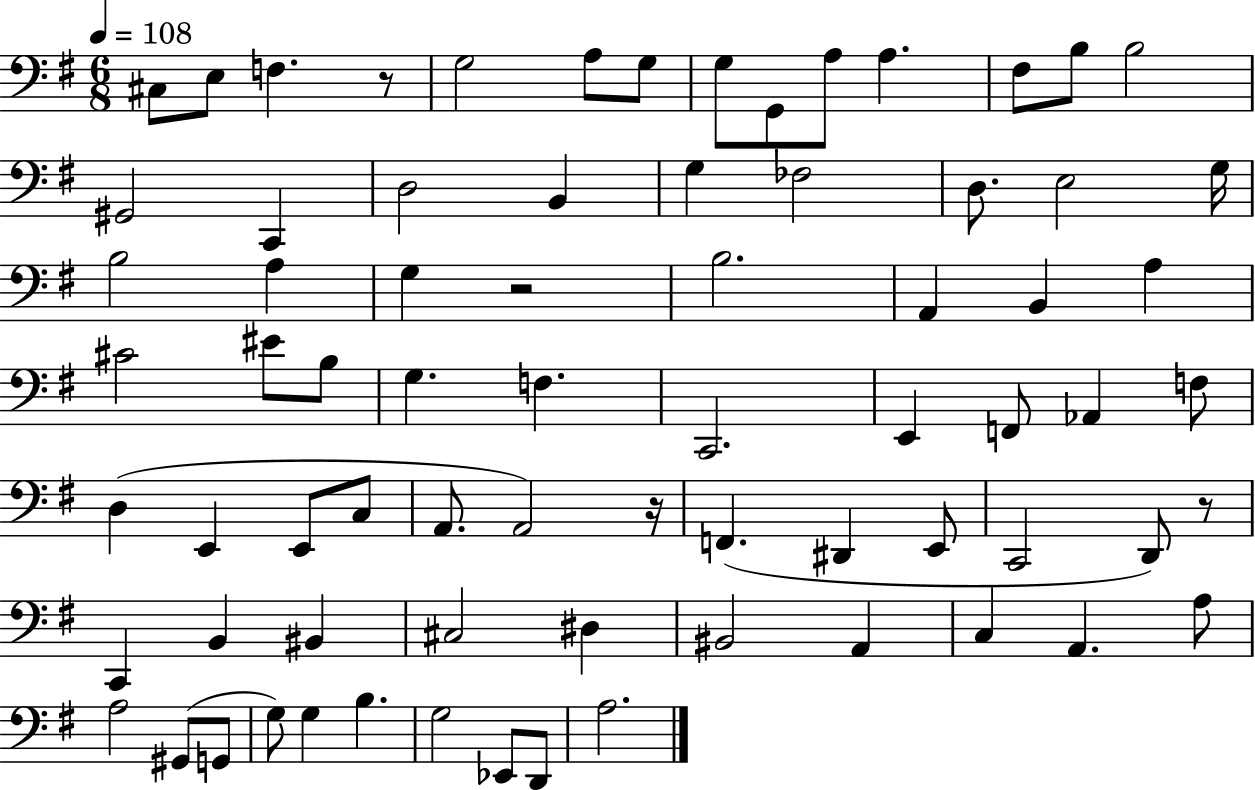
{
  \clef bass
  \numericTimeSignature
  \time 6/8
  \key g \major
  \tempo 4 = 108
  cis8 e8 f4. r8 | g2 a8 g8 | g8 g,8 a8 a4. | fis8 b8 b2 | \break gis,2 c,4 | d2 b,4 | g4 fes2 | d8. e2 g16 | \break b2 a4 | g4 r2 | b2. | a,4 b,4 a4 | \break cis'2 eis'8 b8 | g4. f4. | c,2. | e,4 f,8 aes,4 f8 | \break d4( e,4 e,8 c8 | a,8. a,2) r16 | f,4.( dis,4 e,8 | c,2 d,8) r8 | \break c,4 b,4 bis,4 | cis2 dis4 | bis,2 a,4 | c4 a,4. a8 | \break a2 gis,8( g,8 | g8) g4 b4. | g2 ees,8 d,8 | a2. | \break \bar "|."
}